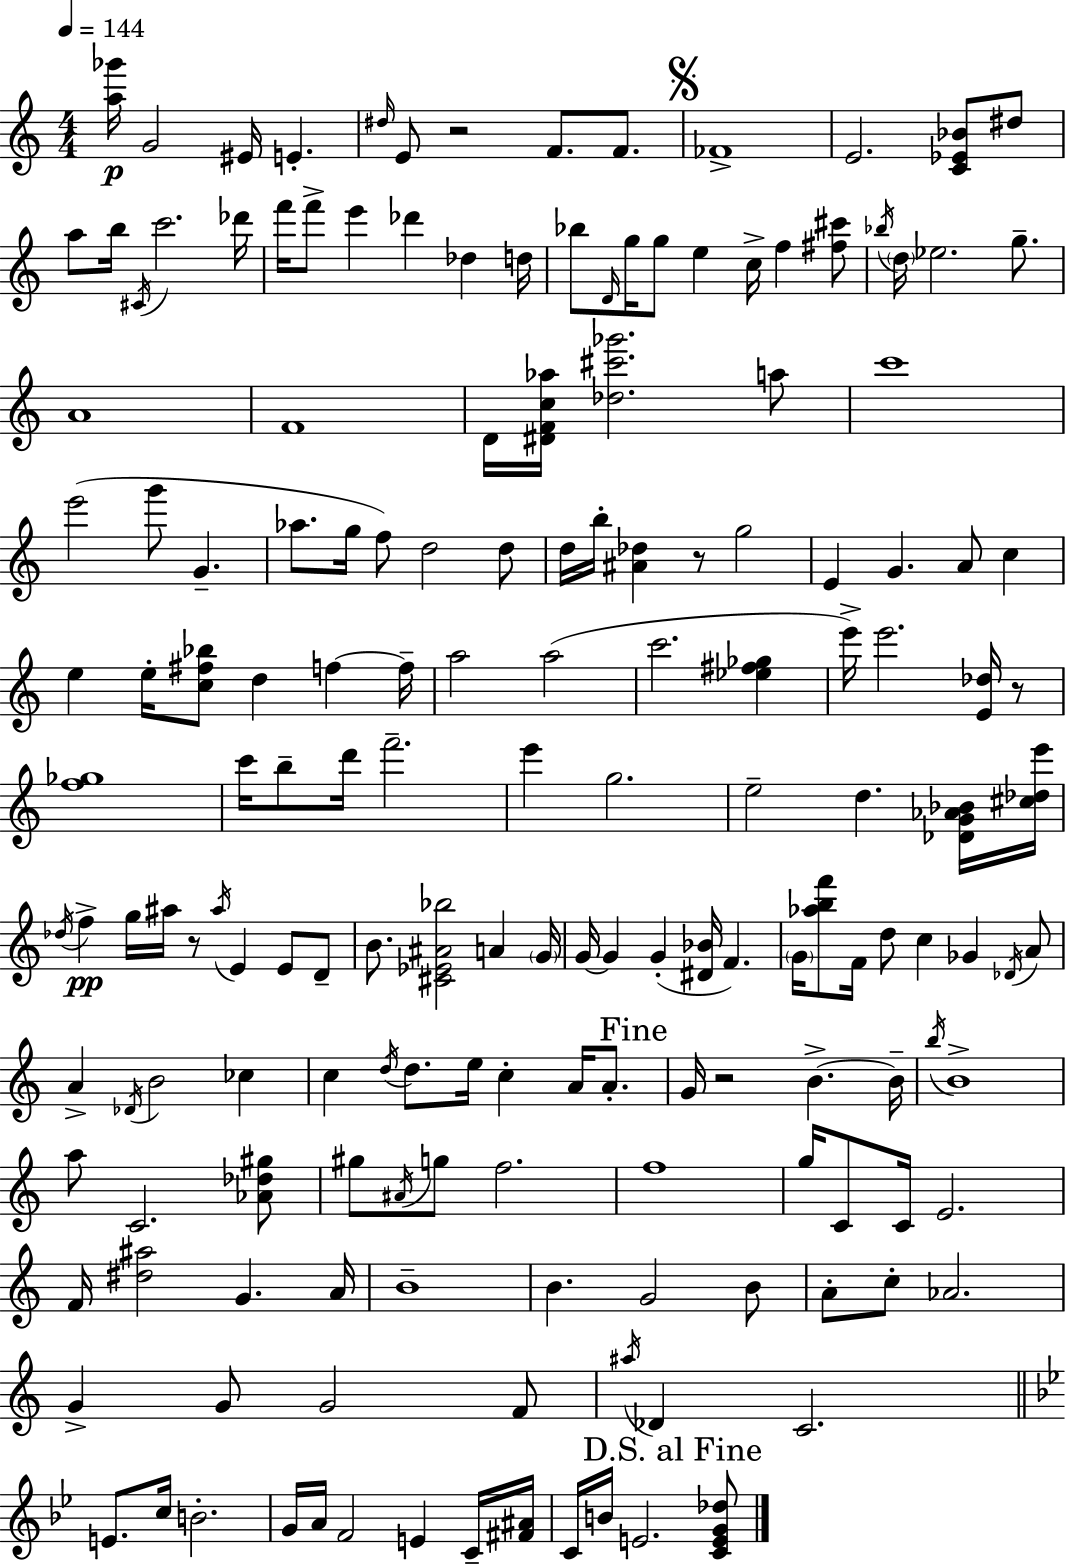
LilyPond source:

{
  \clef treble
  \numericTimeSignature
  \time 4/4
  \key a \minor
  \tempo 4 = 144
  <a'' ges'''>16\p g'2 eis'16 e'4.-. | \grace { dis''16 } e'8 r2 f'8. f'8. | \mark \markup { \musicglyph "scripts.segno" } fes'1-> | e'2. <c' ees' bes'>8 dis''8 | \break a''8 b''16 \acciaccatura { cis'16 } c'''2. des'''16 | f'''16 f'''8-> e'''4 des'''4 des''4 d''16 | bes''8 \grace { d'16 } g''16 g''8 e''4 c''16-> f''4 <fis'' cis'''>8 | \acciaccatura { bes''16 } \parenthesize d''16 ees''2. g''8.-- | \break a'1 | f'1 | d'16 <dis' f' c'' aes''>16 <des'' cis''' ges'''>2. a''8 | c'''1 | \break e'''2( g'''8 g'4.-- | aes''8. g''16 f''8) d''2 d''8 | d''16 b''16-. <ais' des''>4 r8 g''2 | e'4 g'4. a'8 c''4 | \break e''4 e''16-. <c'' fis'' bes''>8 d''4 f''4~ f''16-- | a''2 a''2( | c'''2. <ees'' fis'' ges''>4 | e'''16->) e'''2. <e' des''>16 r8 | \break <f'' ges''>1 | c'''16 b''8-- d'''16 f'''2.-- | e'''4 g''2. | e''2-- d''4. <des' g' aes' bes'>16 <cis'' des'' e'''>16 | \break \acciaccatura { des''16 }\pp f''4-> g''16 ais''16 r8 \acciaccatura { ais''16 } e'4 e'8 d'8-- | b'8. <cis' ees' ais' bes''>2 a'4 \parenthesize g'16 | g'16~ g'4 g'4-.( <dis' bes'>16 f'4.) | \parenthesize g'16 <aes'' b'' f'''>8 f'16 d''8 c''4 ges'4 \acciaccatura { des'16 } a'8 | \break a'4-> \acciaccatura { des'16 } b'2 ces''4 | c''4 \acciaccatura { d''16 } d''8. e''16 c''4-. a'16 a'8.-. | \once \override Score.RehearsalMark.break-visibility = #begin-of-line-invisible \once \override Score.RehearsalMark.self-alignment-X = #RIGHT \mark "Fine" g'16 r2 b'4.->~ b'16-- | \acciaccatura { b''16 } b'1-> | \break a''8 c'2. <aes' des'' gis''>8 | gis''8 \acciaccatura { ais'16 } g''8 f''2. | f''1 | g''16 c'8 c'16 e'2. | \break f'16 <dis'' ais''>2 g'4. a'16 | b'1-- | b'4. g'2 b'8 | a'8-. c''8-. aes'2. | \break g'4-> g'8 g'2 f'8 | \acciaccatura { ais''16 } des'4 c'2. | \bar "||" \break \key g \minor e'8. c''16 b'2.-. | g'16 a'16 f'2 e'4 c'16-- <fis' ais'>16 | c'16 b'16 e'2. <c' e' g' des''>8 | \once \override Score.RehearsalMark.break-visibility = #begin-of-line-invisible \once \override Score.RehearsalMark.self-alignment-X = #RIGHT \mark "D.S. al Fine" \bar "|."
}